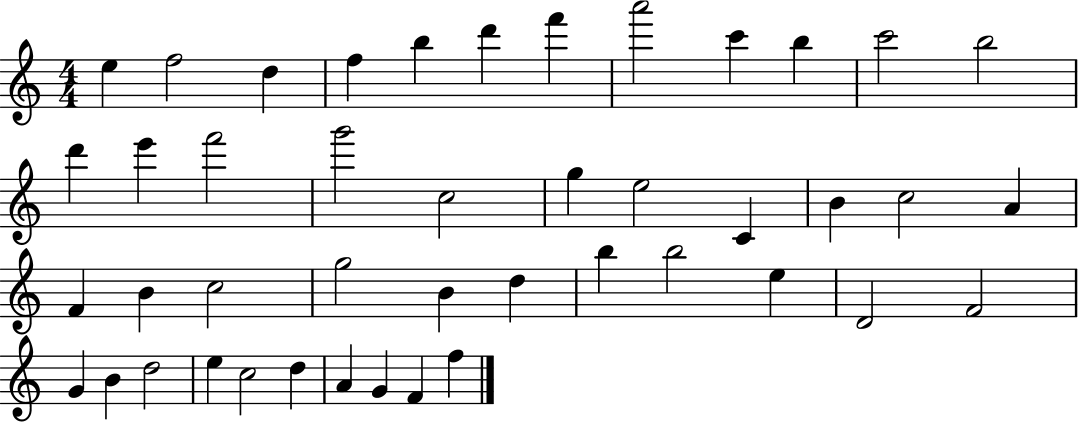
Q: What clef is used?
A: treble